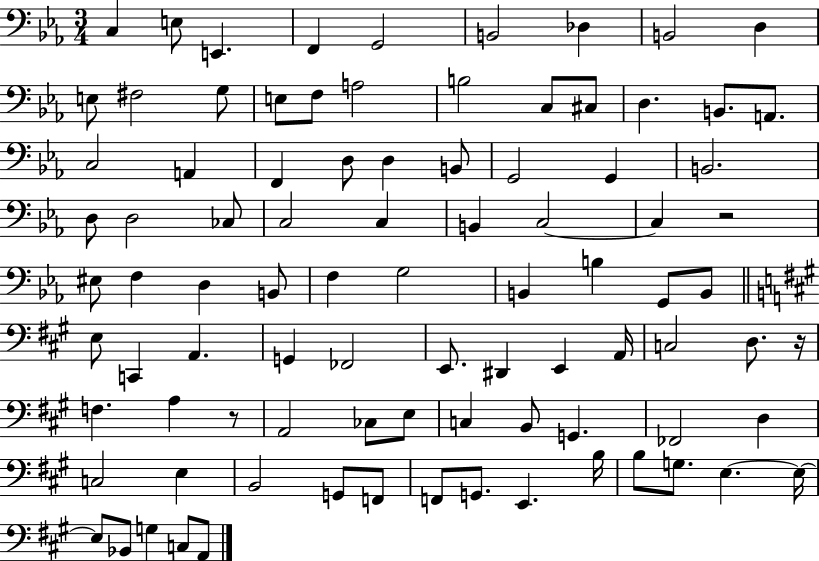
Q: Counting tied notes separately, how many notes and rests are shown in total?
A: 90